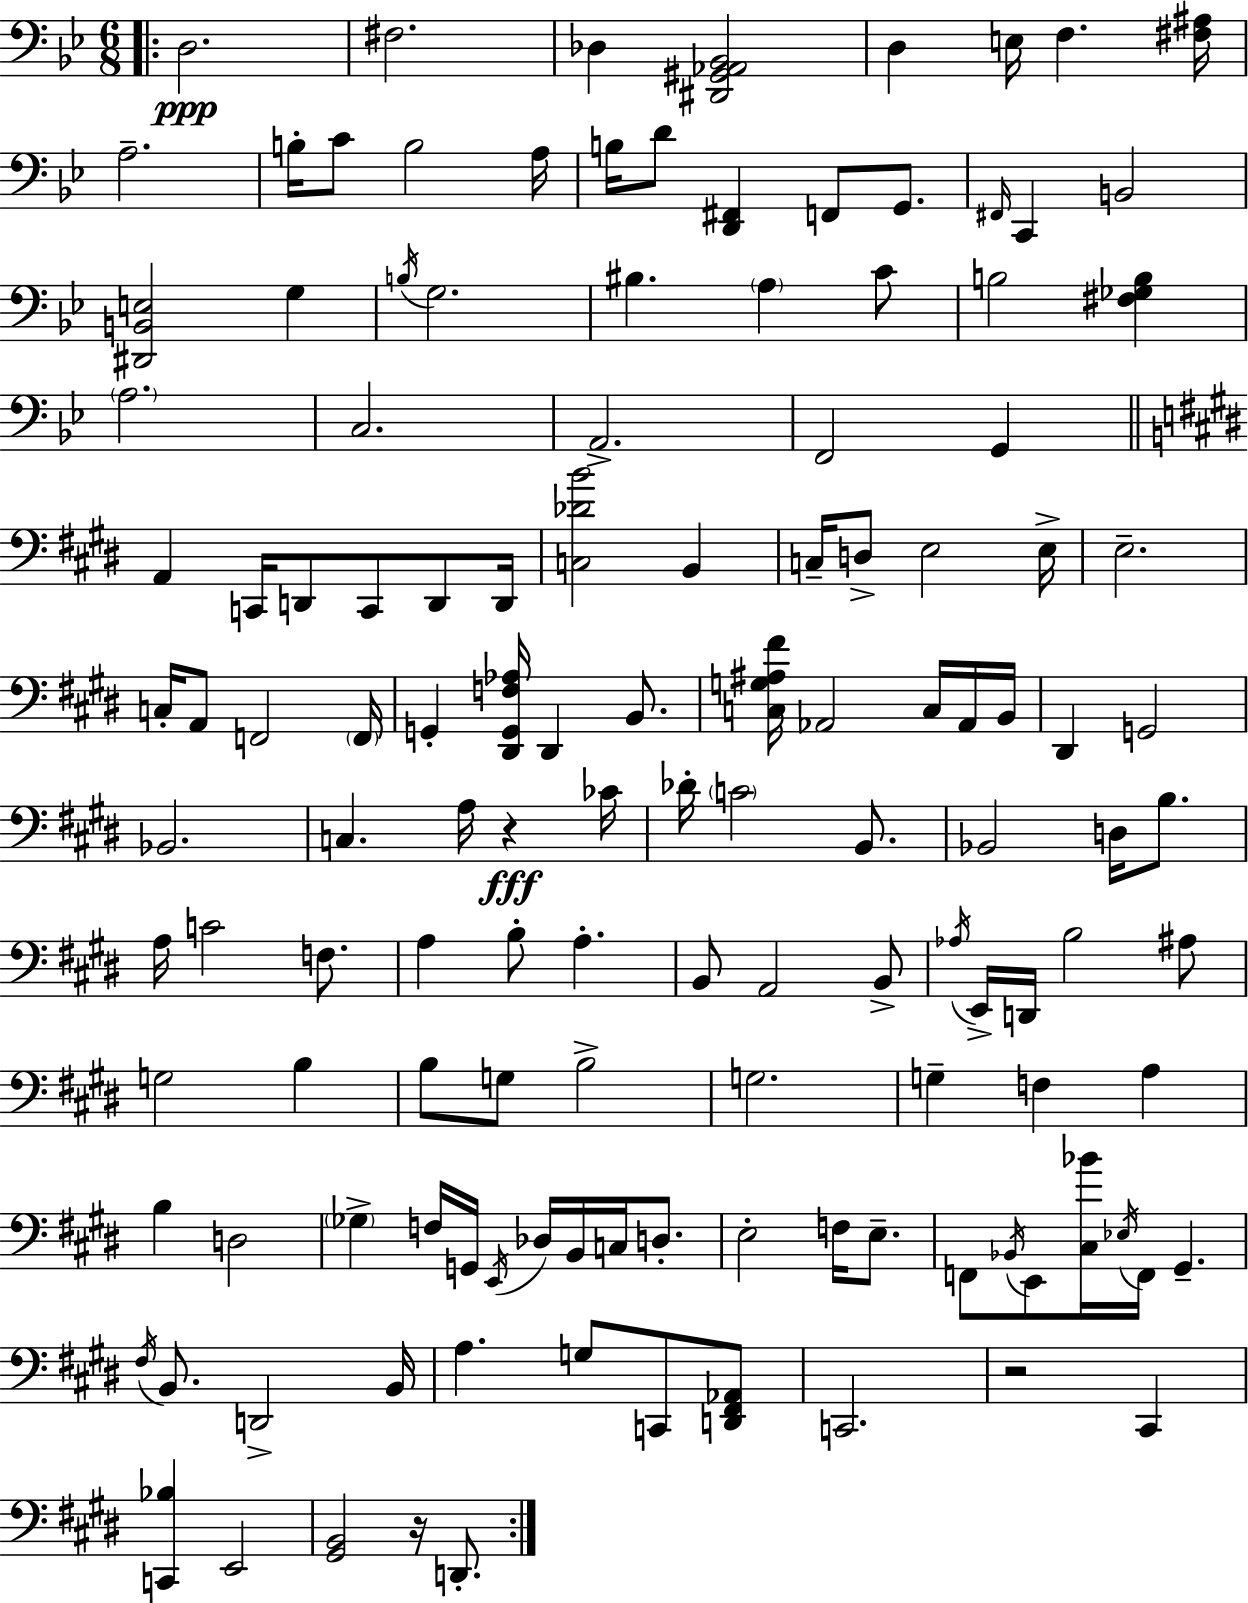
{
  \clef bass
  \numericTimeSignature
  \time 6/8
  \key bes \major
  \repeat volta 2 { \bar ".|:" d2.\ppp | fis2. | des4 <dis, gis, aes, bes,>2 | d4 e16 f4. <fis ais>16 | \break a2.-- | b16-. c'8 b2 a16 | b16 d'8 <d, fis,>4 f,8 g,8. | \grace { fis,16 } c,4 b,2 | \break <dis, b, e>2 g4 | \acciaccatura { b16 } g2. | bis4. \parenthesize a4 c'8 | b2 <fis ges b>4 | \break \parenthesize a2. | c2. | a,2.-> | f,2 g,4 | \break \bar "||" \break \key e \major a,4 c,16 d,8 c,8 d,8 d,16 | <c des' b'>2 b,4 | c16-- d8-> e2 e16-> | e2.-- | \break c16-. a,8 f,2 \parenthesize f,16 | g,4-. <dis, g, f aes>16 dis,4 b,8. | <c g ais fis'>16 aes,2 c16 aes,16 b,16 | dis,4 g,2 | \break bes,2. | c4. a16 r4\fff ces'16 | des'16-. \parenthesize c'2 b,8. | bes,2 d16 b8. | \break a16 c'2 f8. | a4 b8-. a4.-. | b,8 a,2 b,8-> | \acciaccatura { aes16 } e,16-> d,16 b2 ais8 | \break g2 b4 | b8 g8 b2-> | g2. | g4-- f4 a4 | \break b4 d2 | \parenthesize ges4-> f16 g,16 \acciaccatura { e,16 } des16 b,16 c16 d8.-. | e2-. f16 e8.-- | f,8 \acciaccatura { bes,16 } e,8 <cis bes'>16 \acciaccatura { ees16 } f,16 gis,4.-- | \break \acciaccatura { fis16 } b,8. d,2-> b,16 | a4. g8 c,8 <d, fis, aes,>8 | c,2. | r2 cis,4 | \break <c, bes>4 e,2 | <gis, b,>2 r16 d,8.-. | }
}